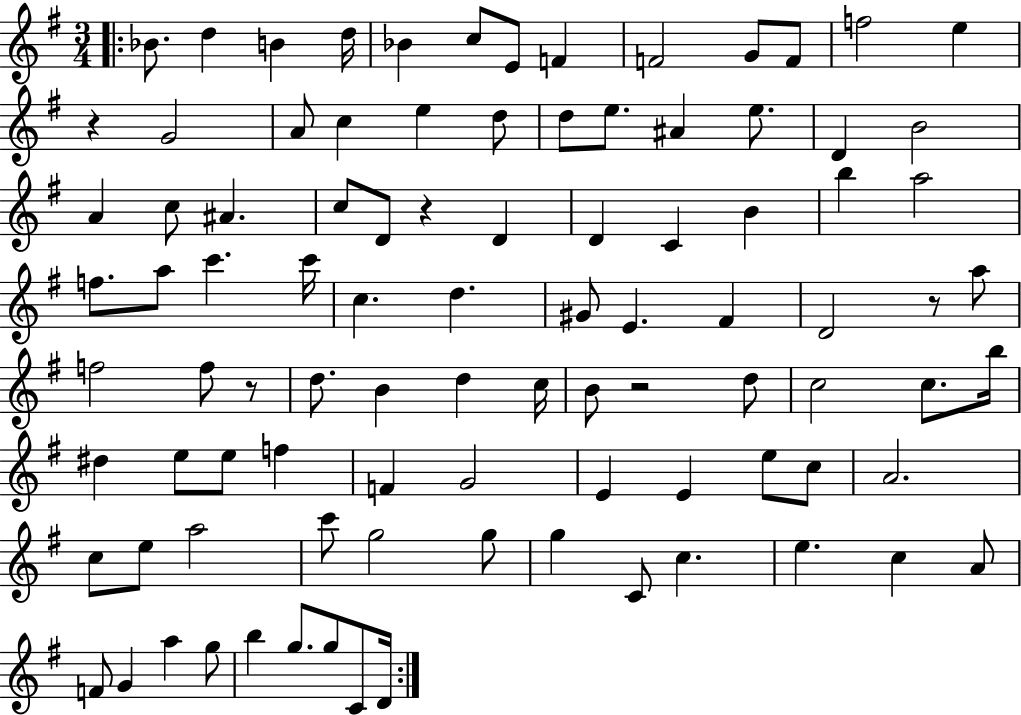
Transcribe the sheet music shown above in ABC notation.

X:1
T:
M:3/4
L:1/8
K:G
|: _B3/2 d2 =B2 d/2 | _B2 c E =F2 | =F4 G =F | =f4 e2 |
z2 G4 | A c2 e2 d | d e3/2 ^A2 e3/2 | D2 B4 |
A2 c ^A3 | c D z2 D2 | D2 C2 B2 | b2 a4 |
=f3/2 a c'3 c'/2 | c3 d3 | ^G E3 F2 | D4 z a |
=f4 =f z | d3/2 B2 d2 c/2 | B z4 d | c4 c3/2 b/2 |
^d2 e e =f2 | =F2 G4 | E2 E2 e c | A6 |
c e a4 | c' g4 g | g2 C c3 | e3 c2 A |
=F G2 a2 g | b2 g3/2 g C D/2 :|